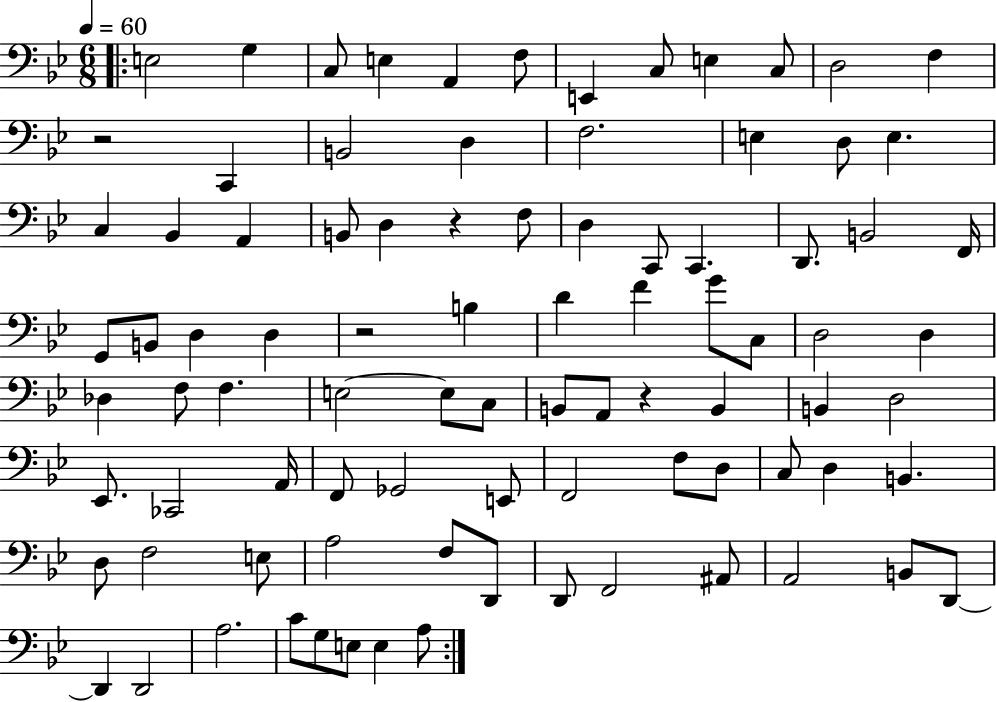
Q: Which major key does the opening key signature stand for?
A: Bb major